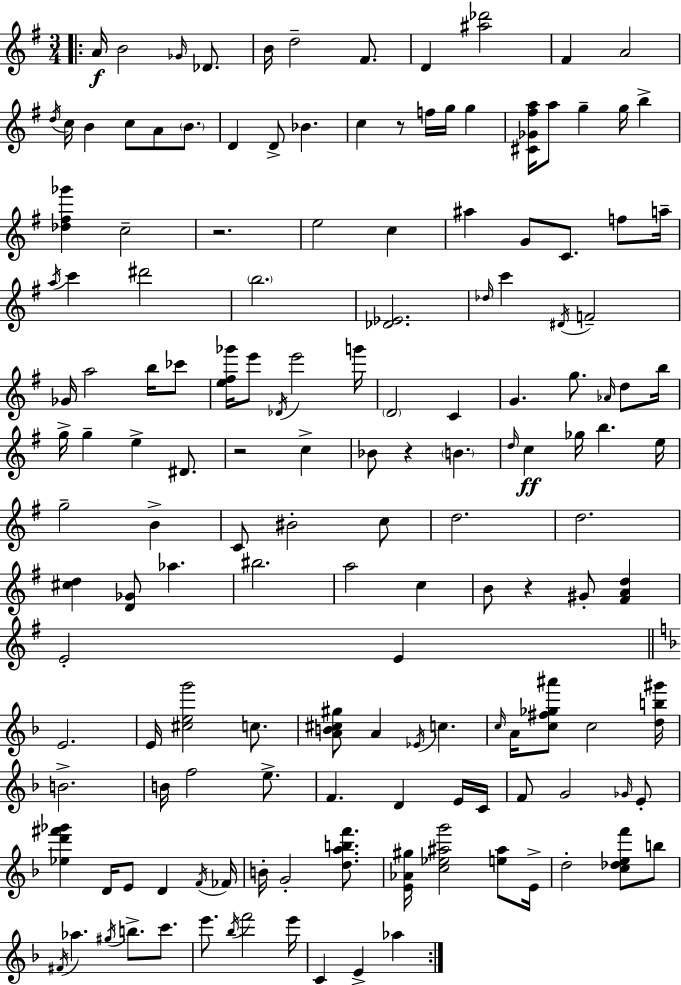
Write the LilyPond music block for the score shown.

{
  \clef treble
  \numericTimeSignature
  \time 3/4
  \key g \major
  \repeat volta 2 { \bar ".|:" a'16\f b'2 \grace { ges'16 } des'8. | b'16 d''2-- fis'8. | d'4 <ais'' des'''>2 | fis'4 a'2 | \break \acciaccatura { d''16 } c''16 b'4 c''8 a'8 \parenthesize b'8. | d'4 d'8-> bes'4. | c''4 r8 f''16 g''16 g''4 | <cis' ges' fis'' a''>16 a''8 g''4-- g''16 b''4-> | \break <des'' fis'' ges'''>4 c''2-- | r2. | e''2 c''4 | ais''4 g'8 c'8. f''8 a''16-- | \break \acciaccatura { a''16 } c'''4 dis'''2 | \parenthesize b''2. | <des' ees'>2. | \grace { des''16 } c'''4 \acciaccatura { dis'16 } f'2-- | \break ges'16 a''2 b''16 ces'''8 | <e'' fis'' ges'''>16 e'''8 \acciaccatura { des'16 } e'''2 g'''16 | \parenthesize d'2 c'4 | g'4. g''8. \grace { aes'16 } d''8 b''16 | \break g''16-> g''4-- e''4-> dis'8. | r2 c''4-> | bes'8 r4 \parenthesize b'4. | \grace { d''16 } c''4\ff ges''16 b''4. e''16 | \break g''2-- b'4-> | c'8 bis'2-. c''8 | d''2. | d''2. | \break <cis'' d''>4 <d' ges'>8 aes''4. | bis''2. | a''2 c''4 | b'8 r4 gis'8-. <fis' a' d''>4 | \break e'2-. e'4 | \bar "||" \break \key f \major e'2. | e'16 <cis'' e'' g'''>2 c''8. | <a' b' cis'' gis''>8 a'4 \acciaccatura { ees'16 } c''4. | \grace { c''16 } a'16 <c'' fis'' ges'' ais'''>8 c''2 <d'' b'' gis'''>16 | \break b'2.-> | b'16 f''2 e''8.-> | f'4. d'4 e'16 c'16 | f'8 g'2 \grace { ges'16 } e'8-. | \break <ees'' d''' fis''' ges'''>4 d'16 e'8 d'4 \acciaccatura { f'16 } fes'16 | b'16-. g'2-. <d'' a'' b'' f'''>8. | <e' aes' gis''>16 <c'' ees'' ais'' g'''>2 <e'' ais''>8 e'16-> | d''2-. <c'' des'' e'' f'''>8 b''8 | \break \acciaccatura { fis'16 } aes''4. \acciaccatura { gis''16 } b''8.-> c'''8. | e'''8. \acciaccatura { bes''16 } f'''2 e'''16 | c'4 e'4-> aes''4 | }
}